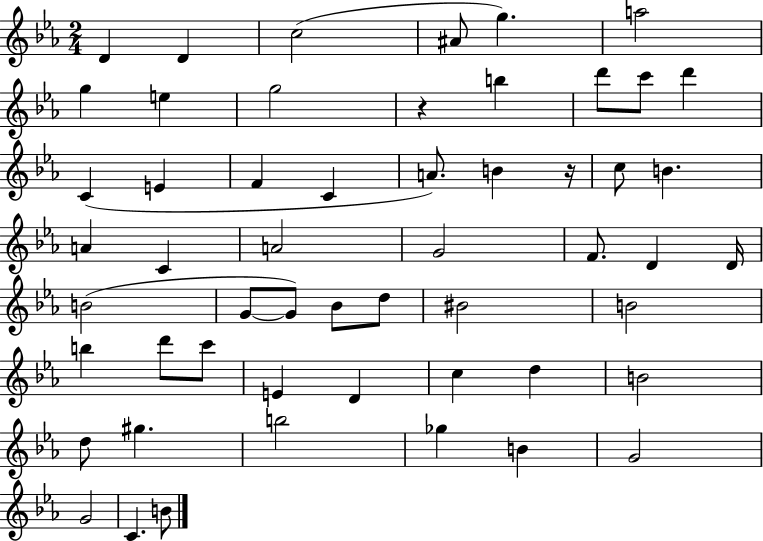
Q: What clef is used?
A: treble